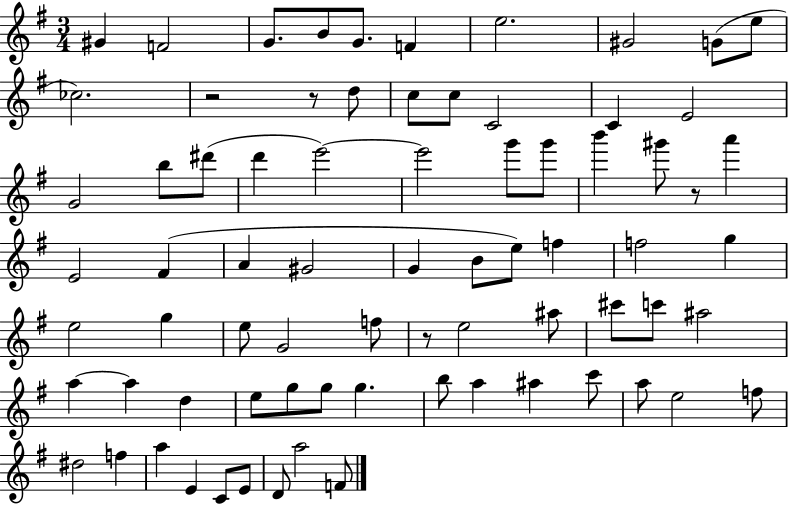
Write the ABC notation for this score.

X:1
T:
M:3/4
L:1/8
K:G
^G2 =F4 | G3/2 B G3/2 =F2 | e6 | ^G4 (=G e |
_c6) | z4 z d | c c C4 | C2 E4 |
G4 b (^d' | d'2 e'4-) | e'4 g' g' | b'2 ^g' z a'2 |
E4 (F2 | A2 ^G4 | G2 B e) =f2 | =f4 g2 |
e4 g2 | e G4 =f | z e4 ^a | ^c' =c' ^a4 |
a2- a2 d2 | e g g g3 | b a2 ^a2 c' | a e4 =f |
^d4 =f2 | a2 E2 C E | D a4 =F |]